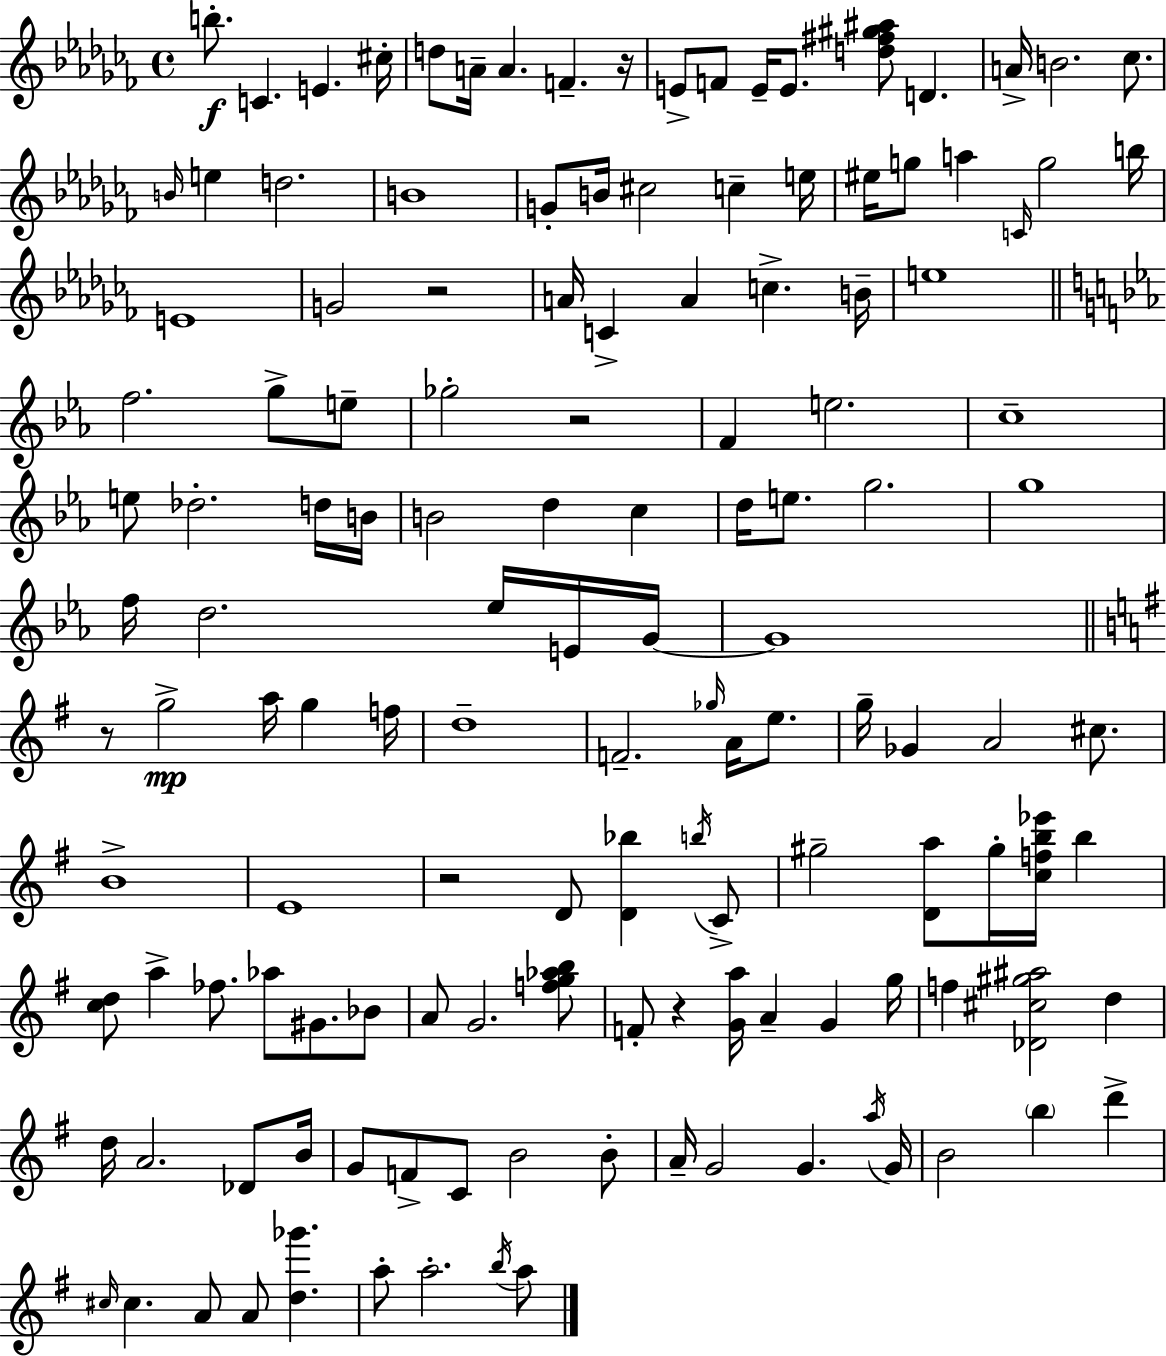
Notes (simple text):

B5/e. C4/q. E4/q. C#5/s D5/e A4/s A4/q. F4/q. R/s E4/e F4/e E4/s E4/e. [D5,F#5,G#5,A#5]/e D4/q. A4/s B4/h. Cb5/e. {B4/s} E5/q D5/h. B4/w G4/e B4/s C#5/h C5/q E5/s E#5/s G5/e A5/q {C4/s} G5/h B5/s E4/w G4/h R/h A4/s C4/q A4/q C5/q. B4/s E5/w F5/h. G5/e E5/e Gb5/h R/h F4/q E5/h. C5/w E5/e Db5/h. D5/s B4/s B4/h D5/q C5/q D5/s E5/e. G5/h. G5/w F5/s D5/h. Eb5/s E4/s G4/s G4/w R/e G5/h A5/s G5/q F5/s D5/w F4/h. {Gb5/s} A4/s E5/e. G5/s Gb4/q A4/h C#5/e. B4/w E4/w R/h D4/e [D4,Bb5]/q {B5/s} C4/e G#5/h [D4,A5]/e G#5/s [C5,F5,B5,Eb6]/s B5/q [C5,D5]/e A5/q Fb5/e. Ab5/e G#4/e. Bb4/e A4/e G4/h. [F5,G5,Ab5,B5]/e F4/e R/q [G4,A5]/s A4/q G4/q G5/s F5/q [Db4,C#5,G#5,A#5]/h D5/q D5/s A4/h. Db4/e B4/s G4/e F4/e C4/e B4/h B4/e A4/s G4/h G4/q. {A5/s} G4/s B4/h B5/q D6/q {C#5/s} C#5/q. A4/e A4/e [D5,Gb6]/q. A5/e A5/h. {B5/s} A5/e